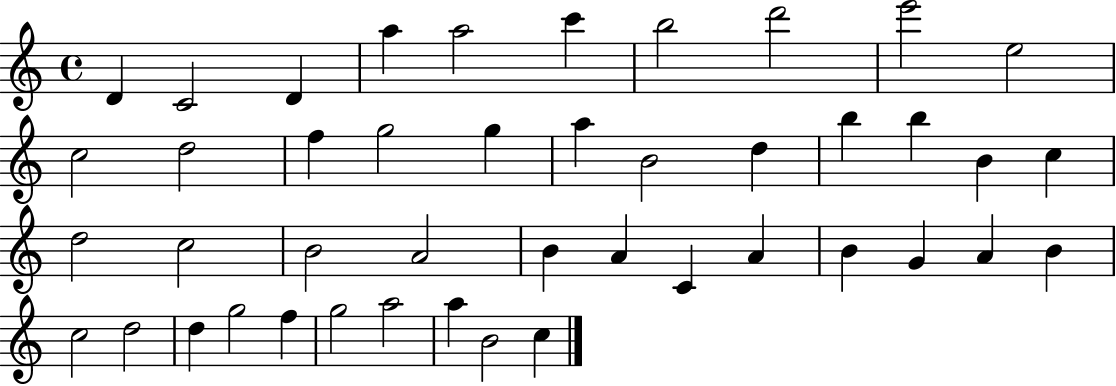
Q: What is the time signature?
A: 4/4